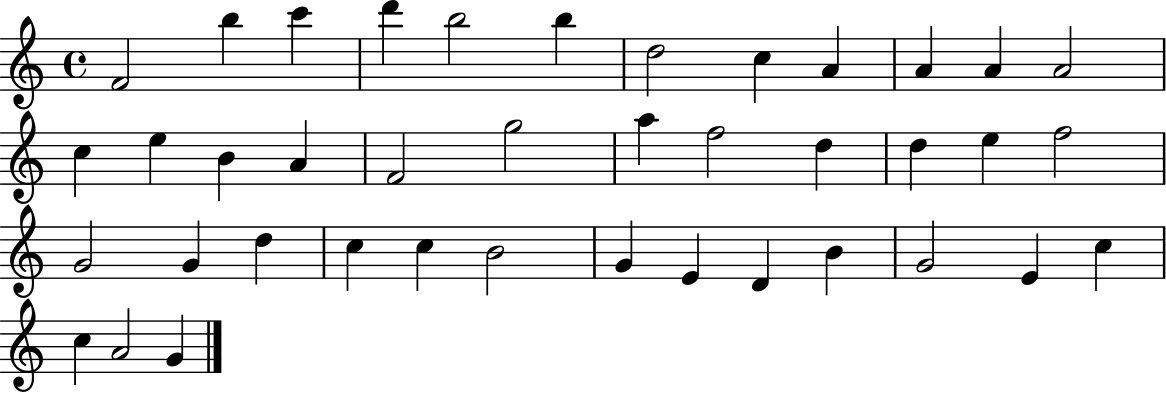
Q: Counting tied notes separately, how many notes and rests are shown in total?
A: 40